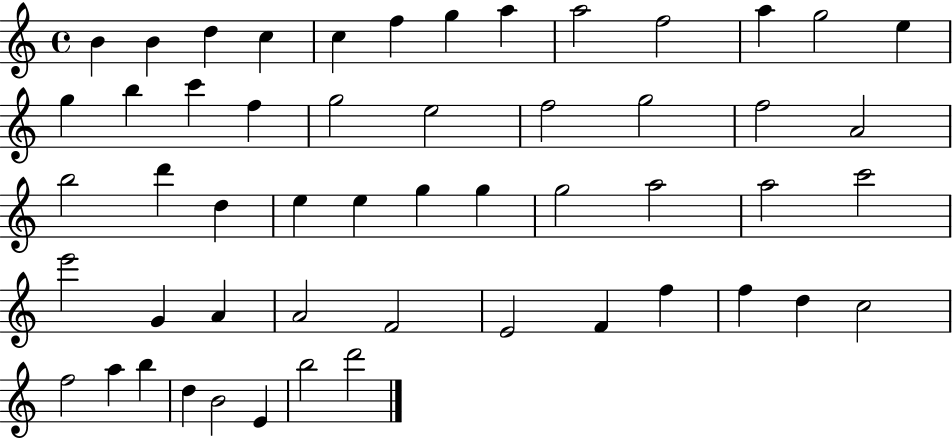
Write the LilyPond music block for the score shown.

{
  \clef treble
  \time 4/4
  \defaultTimeSignature
  \key c \major
  b'4 b'4 d''4 c''4 | c''4 f''4 g''4 a''4 | a''2 f''2 | a''4 g''2 e''4 | \break g''4 b''4 c'''4 f''4 | g''2 e''2 | f''2 g''2 | f''2 a'2 | \break b''2 d'''4 d''4 | e''4 e''4 g''4 g''4 | g''2 a''2 | a''2 c'''2 | \break e'''2 g'4 a'4 | a'2 f'2 | e'2 f'4 f''4 | f''4 d''4 c''2 | \break f''2 a''4 b''4 | d''4 b'2 e'4 | b''2 d'''2 | \bar "|."
}